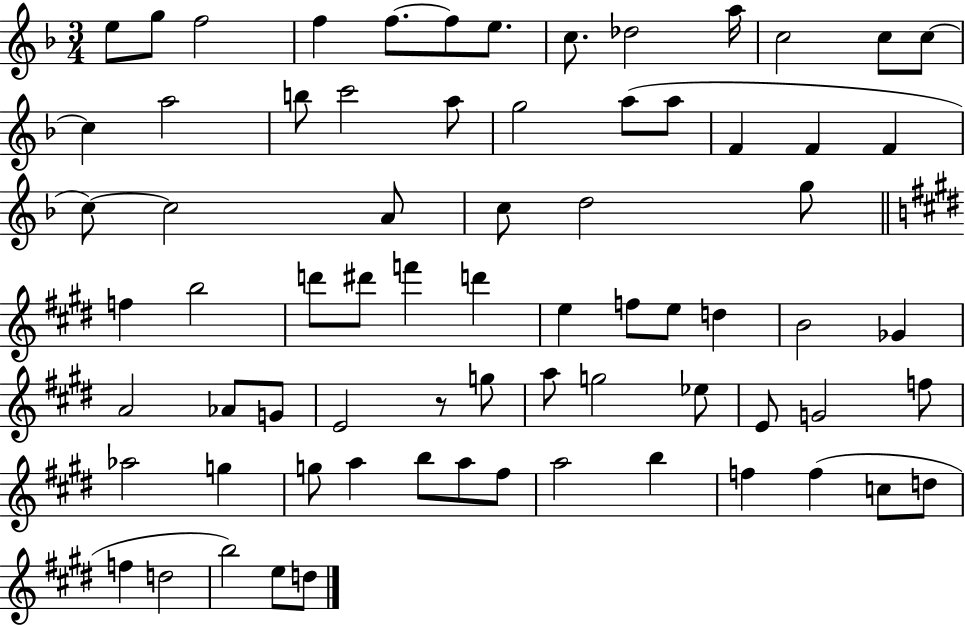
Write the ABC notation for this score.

X:1
T:
M:3/4
L:1/8
K:F
e g f4 | f2 f3/2- f e3/2 | c3/2 _d4 a/2 | c4 c c- |
c2 a4 | =b c'4 a | g4 (a a | F2 F2 F2 |
c-) c4 A | c d4 g ||
K:E
=f2 b4 | =d' ^d' =f'2 =d'2 | e2 =f e =d2 | B4 _G2 |
A4 _A =G | E4 z =g | a =g4 _e | E =G4 =f |
_a4 =g2 | =g a2 b a f | a4 b2 | =f2 (=f2 =c =d |
=f2 =d4 | b4) e =d |]